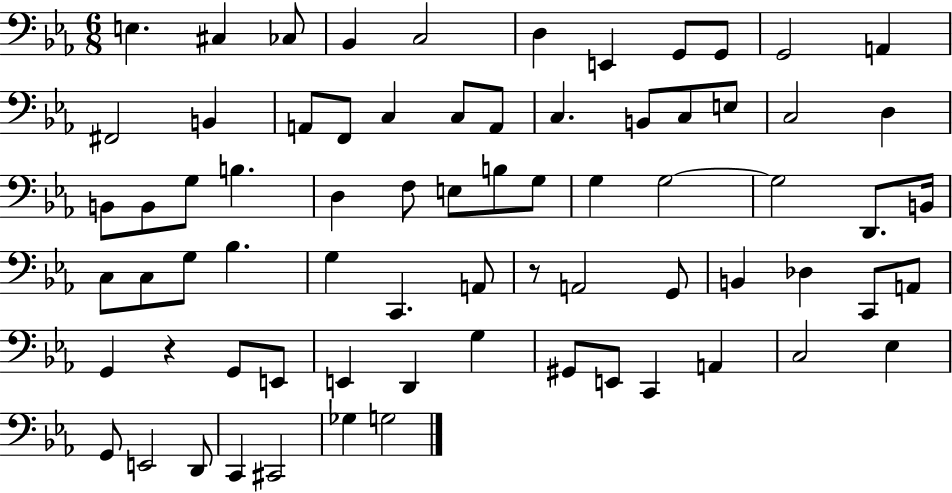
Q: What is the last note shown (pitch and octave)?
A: G3